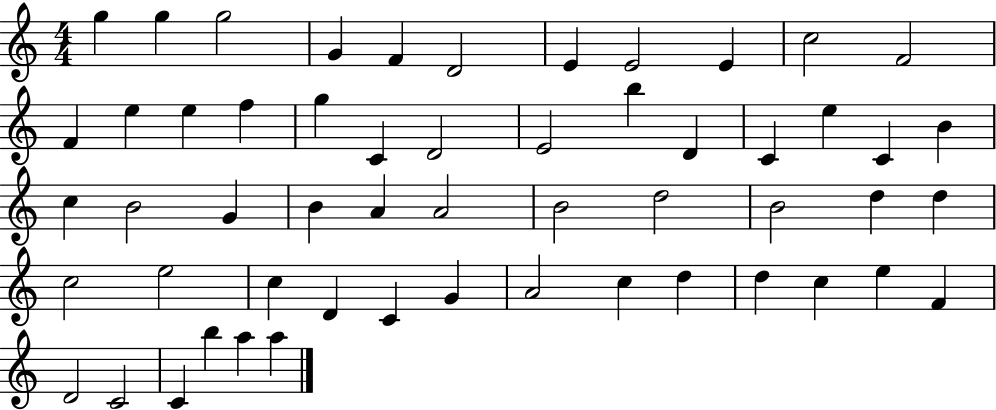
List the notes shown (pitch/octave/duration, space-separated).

G5/q G5/q G5/h G4/q F4/q D4/h E4/q E4/h E4/q C5/h F4/h F4/q E5/q E5/q F5/q G5/q C4/q D4/h E4/h B5/q D4/q C4/q E5/q C4/q B4/q C5/q B4/h G4/q B4/q A4/q A4/h B4/h D5/h B4/h D5/q D5/q C5/h E5/h C5/q D4/q C4/q G4/q A4/h C5/q D5/q D5/q C5/q E5/q F4/q D4/h C4/h C4/q B5/q A5/q A5/q